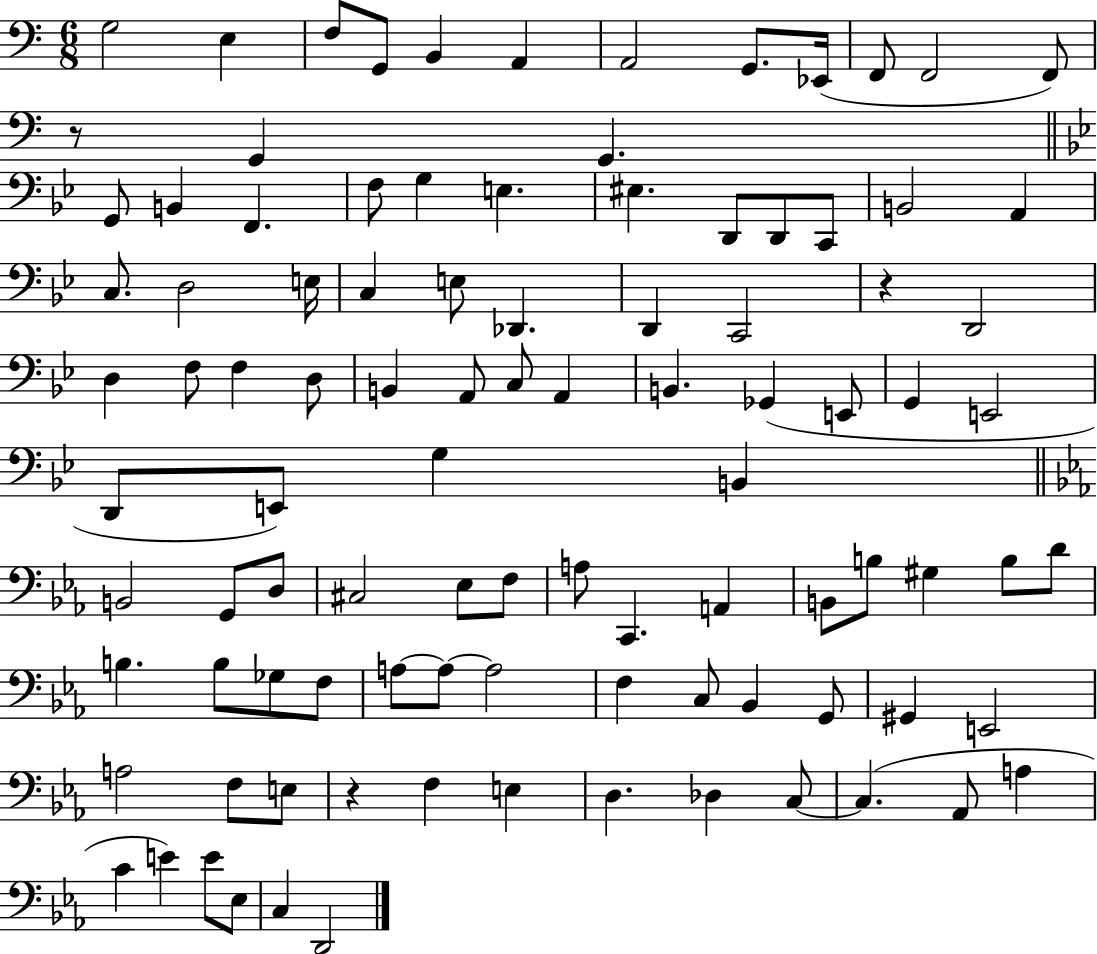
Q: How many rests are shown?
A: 3